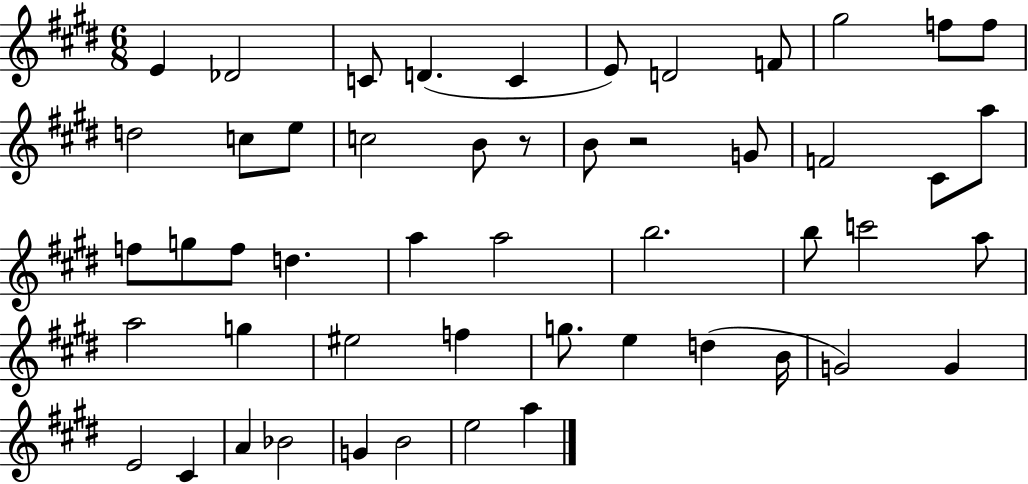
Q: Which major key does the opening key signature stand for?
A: E major